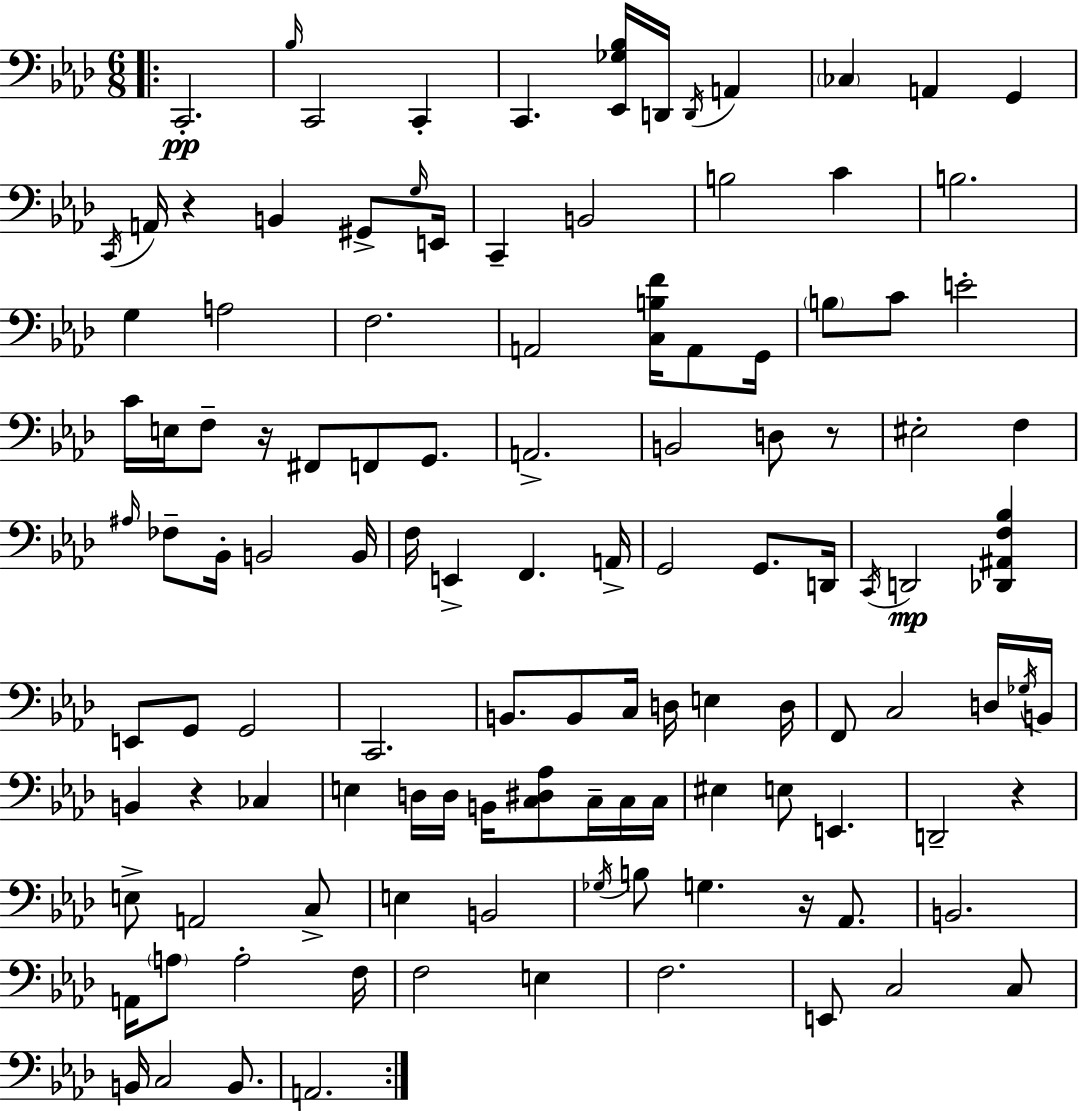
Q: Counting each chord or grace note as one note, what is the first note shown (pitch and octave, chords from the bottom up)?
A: C2